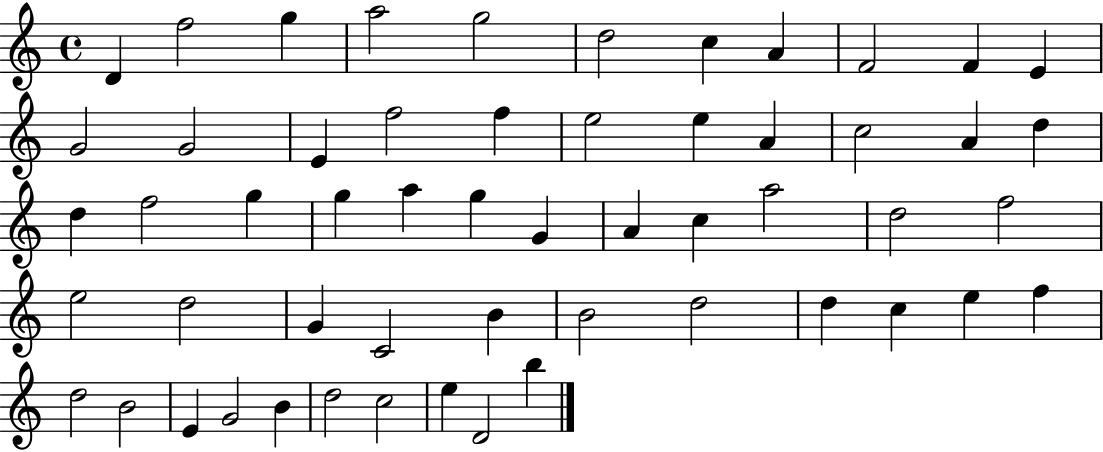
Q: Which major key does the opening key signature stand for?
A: C major